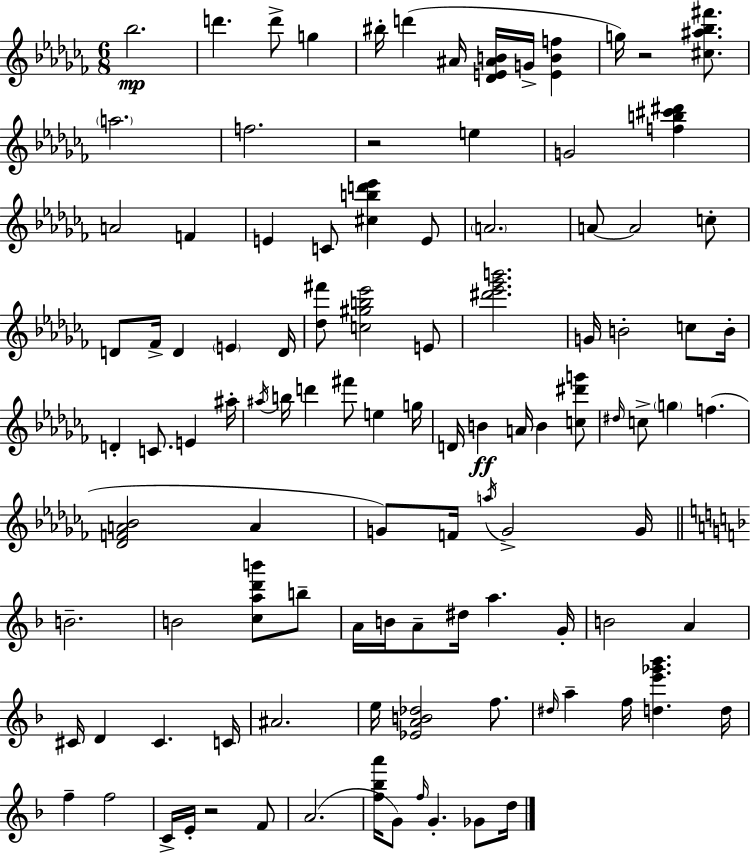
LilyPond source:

{
  \clef treble
  \numericTimeSignature
  \time 6/8
  \key aes \minor
  bes''2.\mp | d'''4. d'''8-> g''4 | bis''16-. d'''4( ais'16 <des' e' ais' b'>16 g'16-> <e' b' f''>4 | g''16) r2 <cis'' ais'' bes'' fis'''>8. | \break \parenthesize a''2. | f''2. | r2 e''4 | g'2 <f'' b'' cis''' dis'''>4 | \break a'2 f'4 | e'4 c'8 <cis'' b'' d''' ees'''>4 e'8 | \parenthesize a'2. | a'8~ a'2 c''8-. | \break d'8 fes'16-> d'4 \parenthesize e'4 d'16 | <des'' fis'''>8 <c'' gis'' b'' ees'''>2 e'8 | <dis''' ees''' ges''' b'''>2. | g'16 b'2-. c''8 b'16-. | \break d'4-. c'8. e'4 ais''16-. | \acciaccatura { ais''16 } b''16 d'''4 fis'''8 e''4 g''16 | d'16 b'4\ff a'16 b'4 <c'' dis''' g'''>8 | \grace { dis''16 } c''8-> \parenthesize g''4 f''4.( | \break <des' f' a' bes'>2 a'4 | g'8) f'16 \acciaccatura { a''16 } g'2-> g'16 | \bar "||" \break \key d \minor b'2.-- | b'2 <c'' a'' d''' b'''>8 b''8-- | a'16 b'16 a'8-- dis''16 a''4. g'16-. | b'2 a'4 | \break cis'16 d'4 cis'4. c'16 | ais'2. | e''16 <ees' a' b' des''>2 f''8. | \grace { dis''16 } a''4-- f''16 <d'' e''' ges''' bes'''>4. d''16 | \break f''4-- f''2 | c'16-> e'16-. r2 f'8 | a'2.( | <f'' bes'' a'''>16 g'8) \grace { f''16 } g'4.-. ges'8 d''16 | \break \bar "|."
}